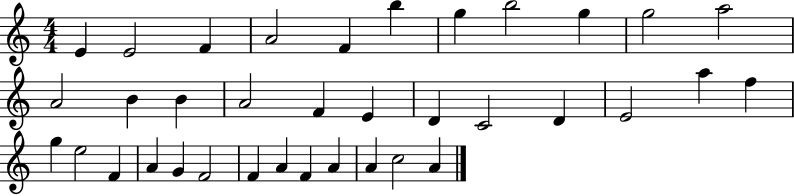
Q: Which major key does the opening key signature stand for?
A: C major